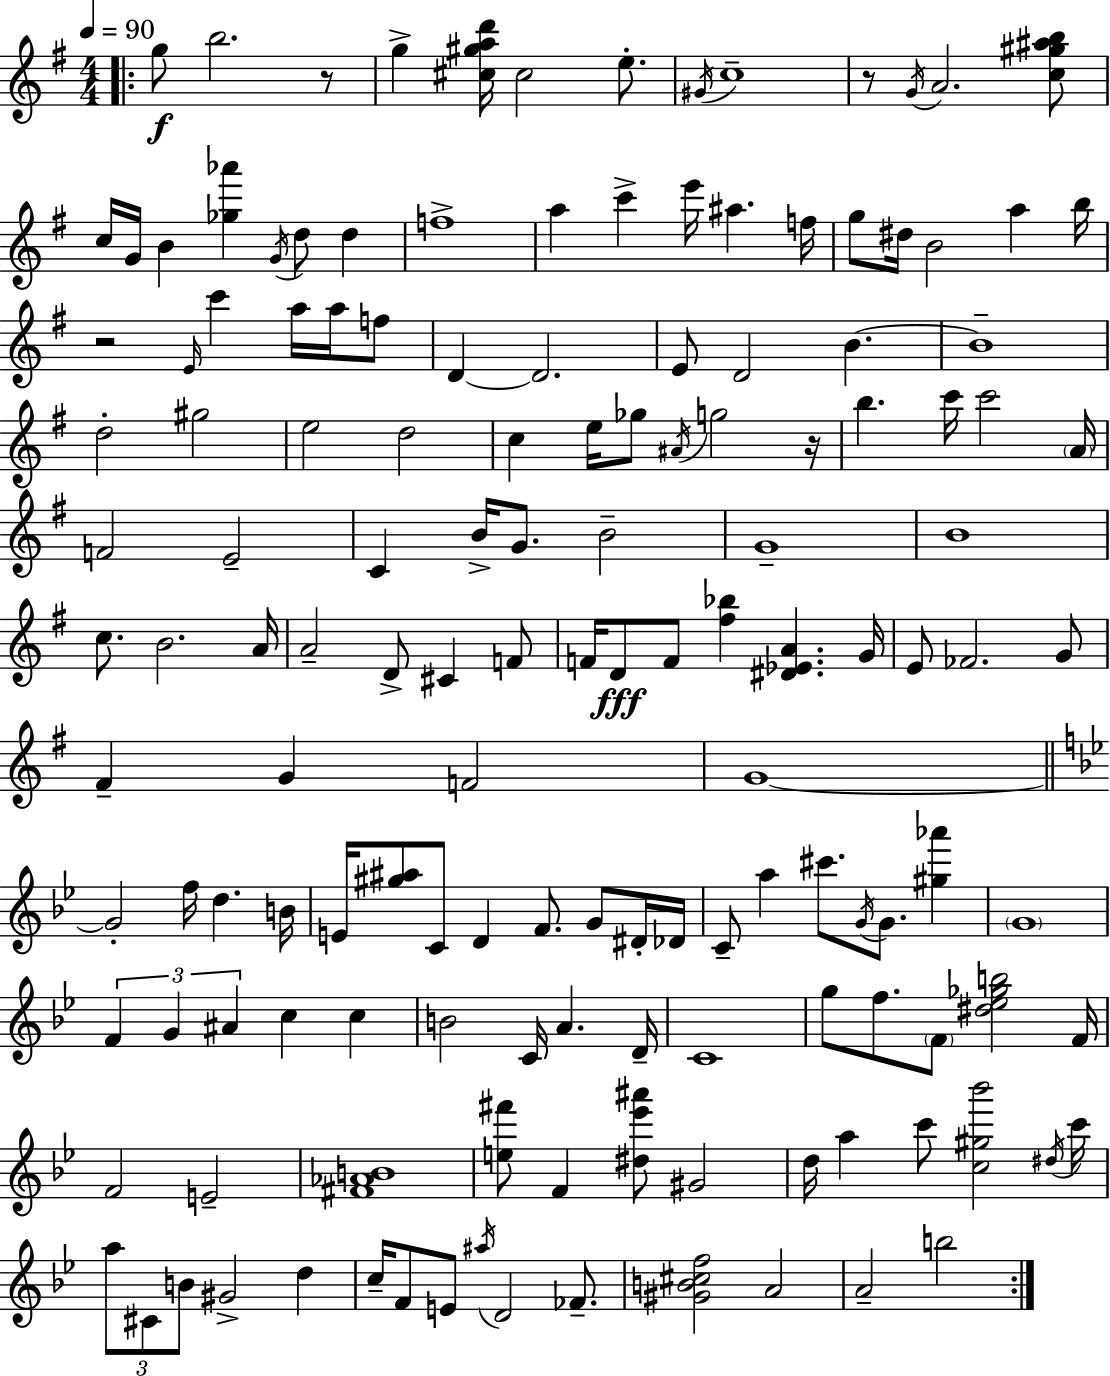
X:1
T:
M:4/4
L:1/8
Q:1/4=90
K:G
|: !f!g b6 z | !accent!g2 [^c^gad']/2 ^c4 .e3/2 | {/^G/2} !tenuto!c8 | z {/G/2} A6 [c^g^ab] |
c/2 G/2 B2 [_g_a']2 {/=G/2} d d2 | !accent!=f8 | a2 !accent!c'2 e'/2 ^a3 =f/2 | g ^d/2 B4 a2 b/2 |
z4 {E/2} c'2 a/2 a/2 =f | D2- D6 | E D4 B3- | !tenuto!B8 |
.d4 ^g4 | e4 d4 | c2 e/2 _g {/^A/2} =g4 z/2 | b3 c'/2 c'4 A/2 |
=F4 !tenuto!E4 | C2 !accent!B/2 G3/2 !tenuto!B4 | !tenuto!G8 | B8 |
c3/2 B6 A/2 | !tenuto!A4 !accent!D ^C2 =F | =F/2 !fff!D =F [^f_b]2 [^D_EA]3 G/2 | E _F6 G |
!tenuto!F2 G2 =F4 | G8- ||
K:Bb
.G4 f/2 d3 =B/2 | =E/2 [^g^a] C D2 F3/2 =G .^D/2 _D/2 | !tenuto!C a2 ^c'3/2 {/G/2} G3/2 [^g_a']2 | G8 |
(3F2 G2 ^A2 c2 c2 | =B4 C/2 A3 !tenuto!D/2 | C8 | g f3/2 F [^de_g=b]4 F/2 |
F4 !tenuto!=E4 | [^F_A=B]8 | [=e^f'] =F2 [^d_e'^a'] ^G4 | d/2 a2 c' [c^gb']4 {/^d/2} c'/2 |
(3a ^C =B !accent!^G4 d2 | !tenuto!c/2 F =E {/^a/2} D4 !tenuto!_F3/2 | [^G=B^cf]4 A4 | !tenuto!A4 =b4 :|